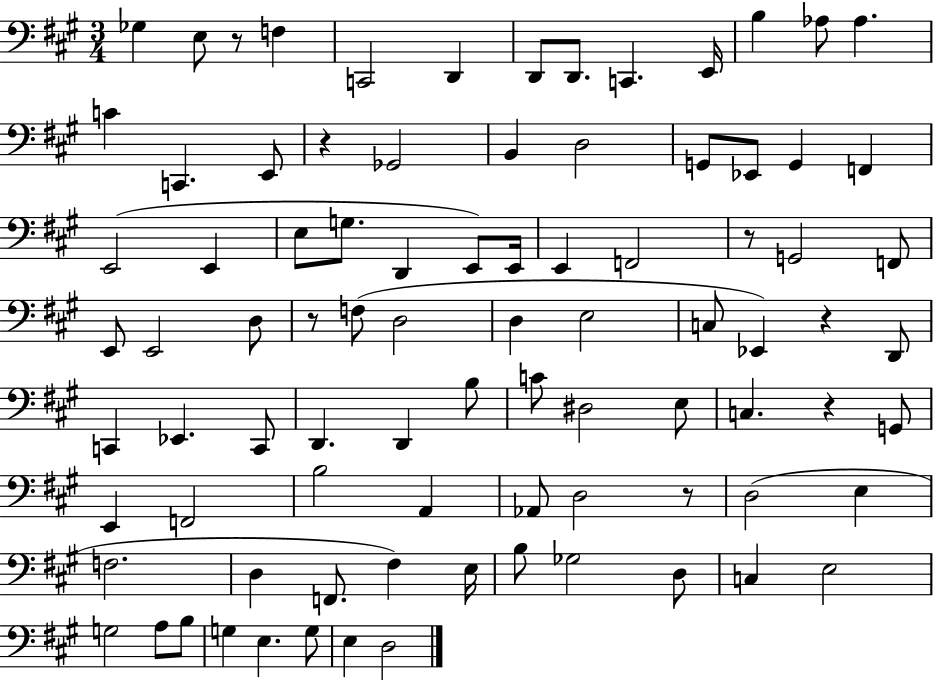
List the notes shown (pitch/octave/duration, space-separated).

Gb3/q E3/e R/e F3/q C2/h D2/q D2/e D2/e. C2/q. E2/s B3/q Ab3/e Ab3/q. C4/q C2/q. E2/e R/q Gb2/h B2/q D3/h G2/e Eb2/e G2/q F2/q E2/h E2/q E3/e G3/e. D2/q E2/e E2/s E2/q F2/h R/e G2/h F2/e E2/e E2/h D3/e R/e F3/e D3/h D3/q E3/h C3/e Eb2/q R/q D2/e C2/q Eb2/q. C2/e D2/q. D2/q B3/e C4/e D#3/h E3/e C3/q. R/q G2/e E2/q F2/h B3/h A2/q Ab2/e D3/h R/e D3/h E3/q F3/h. D3/q F2/e. F#3/q E3/s B3/e Gb3/h D3/e C3/q E3/h G3/h A3/e B3/e G3/q E3/q. G3/e E3/q D3/h